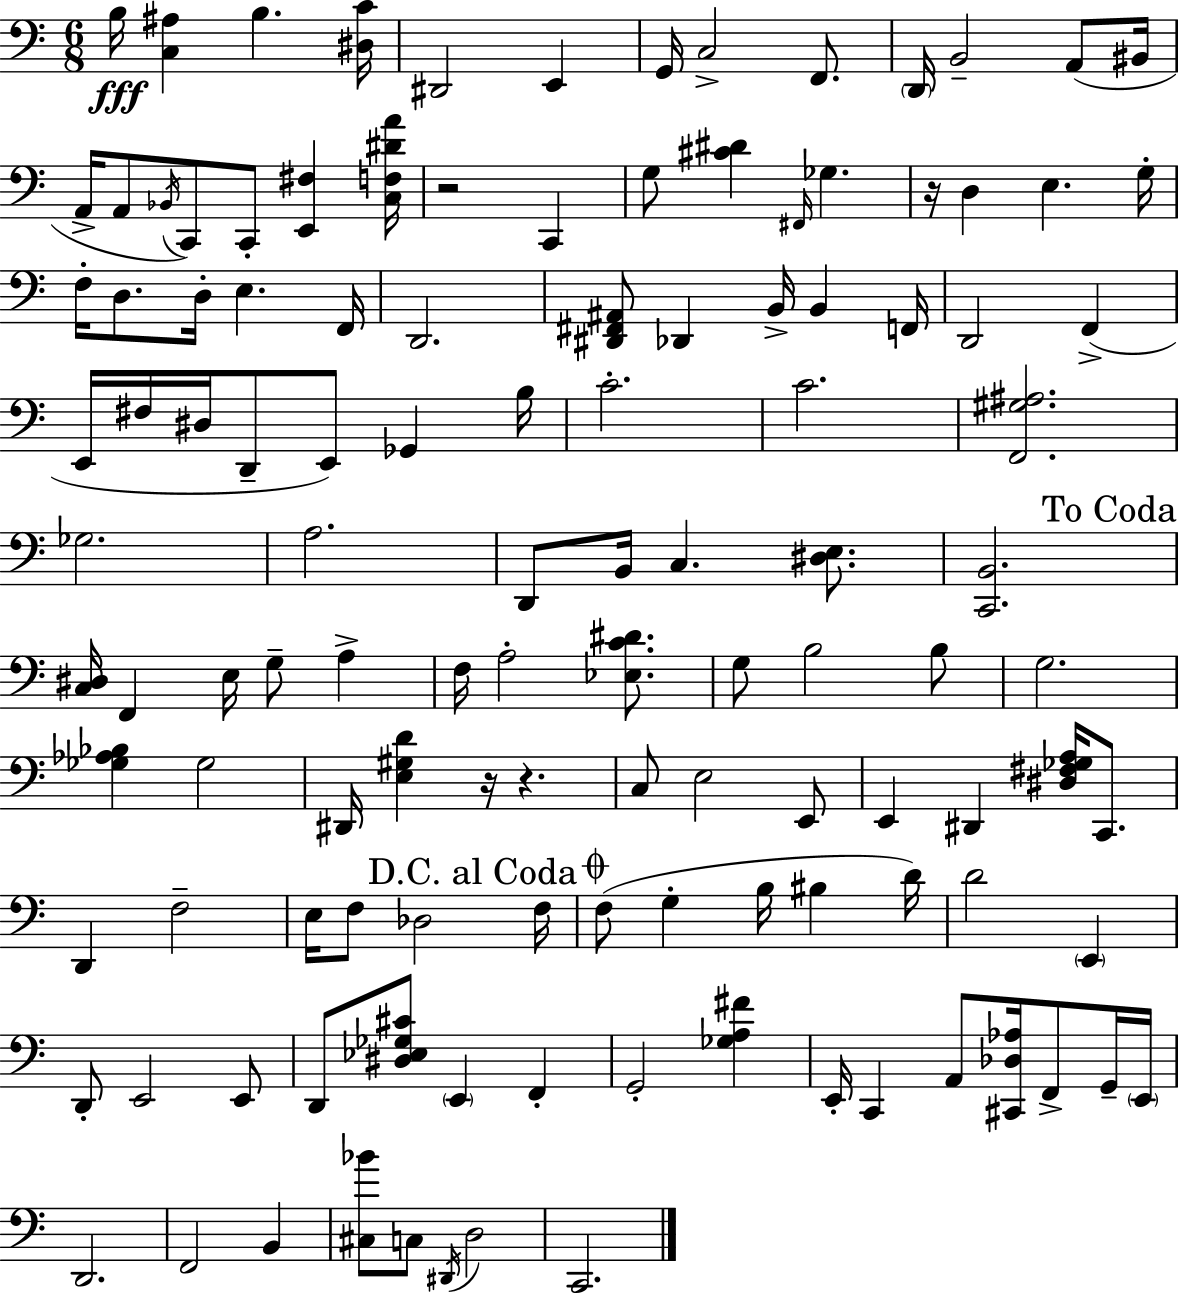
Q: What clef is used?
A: bass